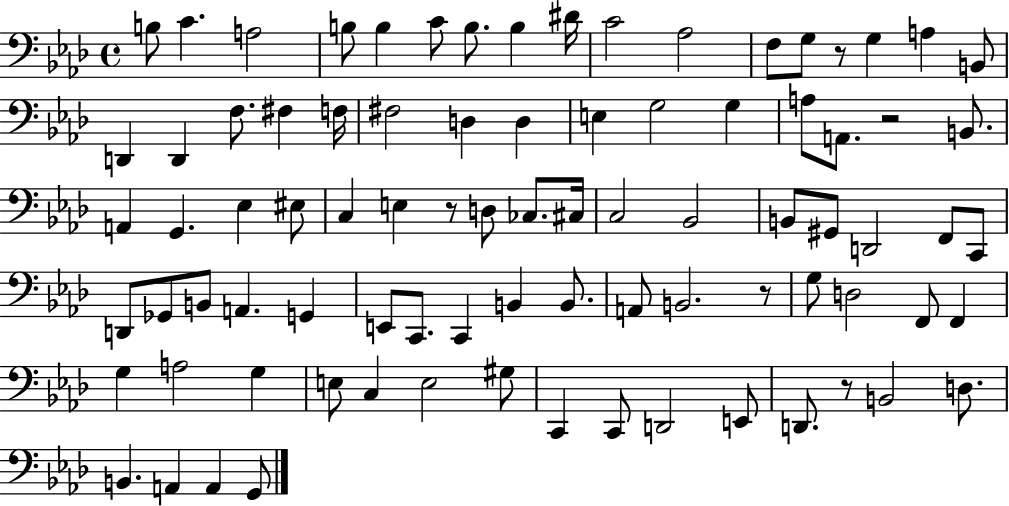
{
  \clef bass
  \time 4/4
  \defaultTimeSignature
  \key aes \major
  b8 c'4. a2 | b8 b4 c'8 b8. b4 dis'16 | c'2 aes2 | f8 g8 r8 g4 a4 b,8 | \break d,4 d,4 f8. fis4 f16 | fis2 d4 d4 | e4 g2 g4 | a8 a,8. r2 b,8. | \break a,4 g,4. ees4 eis8 | c4 e4 r8 d8 ces8. cis16 | c2 bes,2 | b,8 gis,8 d,2 f,8 c,8 | \break d,8 ges,8 b,8 a,4. g,4 | e,8 c,8. c,4 b,4 b,8. | a,8 b,2. r8 | g8 d2 f,8 f,4 | \break g4 a2 g4 | e8 c4 e2 gis8 | c,4 c,8 d,2 e,8 | d,8. r8 b,2 d8. | \break b,4. a,4 a,4 g,8 | \bar "|."
}